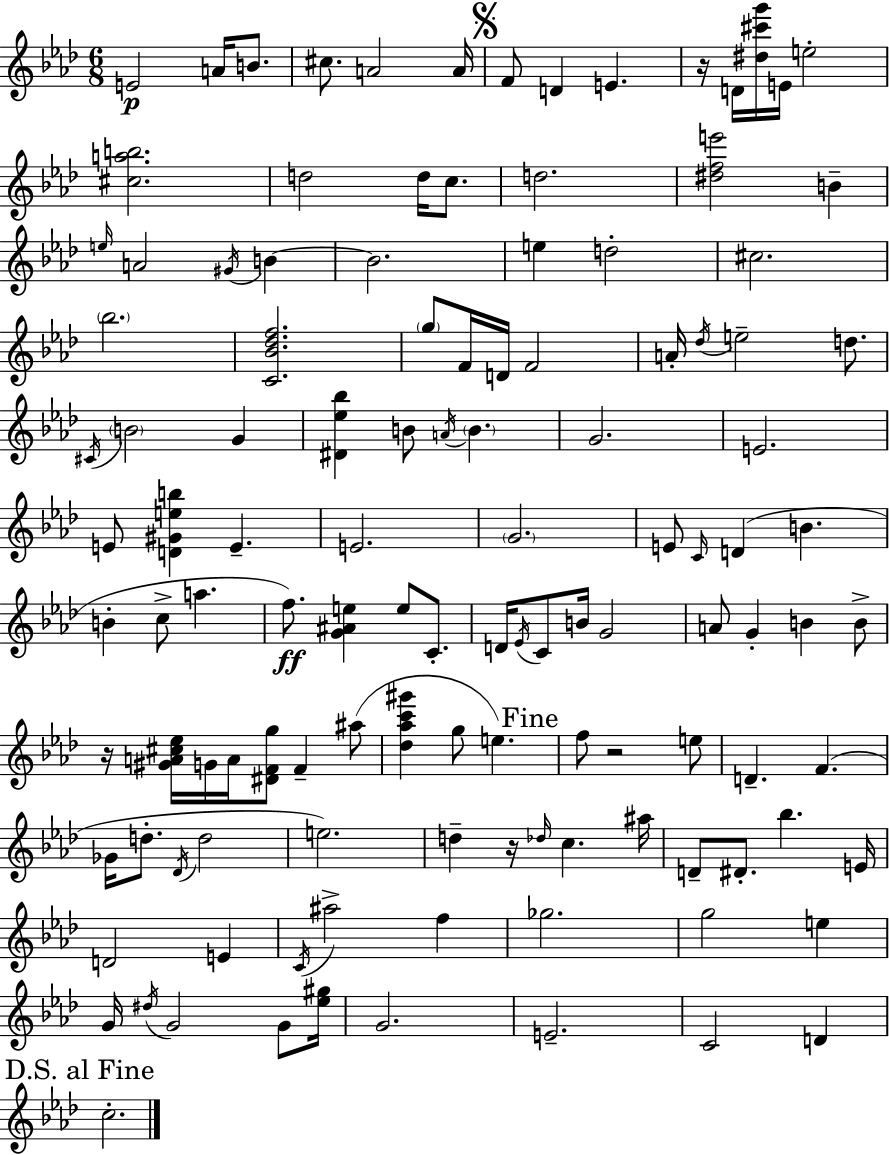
{
  \clef treble
  \numericTimeSignature
  \time 6/8
  \key f \minor
  e'2\p a'16 b'8. | cis''8. a'2 a'16 | \mark \markup { \musicglyph "scripts.segno" } f'8 d'4 e'4. | r16 d'16 <dis'' cis''' g'''>16 e'16 e''2-. | \break <cis'' a'' b''>2. | d''2 d''16 c''8. | d''2. | <dis'' f'' e'''>2 b'4-- | \break \grace { e''16 } a'2 \acciaccatura { gis'16 } b'4~ | b'2. | e''4 d''2-. | cis''2. | \break \parenthesize bes''2. | <c' bes' des'' f''>2. | \parenthesize g''8 f'16 d'16 f'2 | a'16-. \acciaccatura { des''16 } e''2-- d''8. | \break \acciaccatura { cis'16 } \parenthesize b'2 g'4 | <dis' ees'' bes''>4 b'8 \acciaccatura { a'16 } \parenthesize b'4. | g'2. | e'2. | \break e'8 <d' gis' e'' b''>4 e'4.-- | e'2. | \parenthesize g'2. | e'8 \grace { c'16 } d'4( b'4. | \break b'4-. c''8-> a''4. | f''8.\ff) <g' ais' e''>4 e''8 c'8.-. | d'16 \acciaccatura { ees'16 } c'8 b'16 g'2 | a'8 g'4-. b'4 b'8-> | \break r16 <gis' a' cis'' ees''>16 g'16 a'16 <dis' f' g''>8 f'4-- ais''8( | <des'' aes'' c''' gis'''>4 g''8 e''4.) | \once \override Score.RehearsalMark.break-visibility = #begin-of-line-invisible \once \override Score.RehearsalMark.self-alignment-X = #RIGHT \mark "Fine" f''8 r2 e''8 | d'4.-- f'4.( | \break ges'16 d''8.-. \acciaccatura { des'16 } d''2 | e''2.) | d''4-- r16 \grace { des''16 } c''4. ais''16 | d'8-- dis'8.-. bes''4. e'16 | \break d'2 e'4 | \acciaccatura { c'16 } ais''2-> f''4 | ges''2. | g''2 e''4 | \break g'16 \acciaccatura { dis''16 } g'2 g'8 <ees'' gis''>16 | g'2. | e'2.-- | c'2 d'4 | \break c''2.-. | \once \override Score.RehearsalMark.break-visibility = #begin-of-line-invisible \once \override Score.RehearsalMark.self-alignment-X = #RIGHT \mark "D.S. al Fine" \bar "|."
}